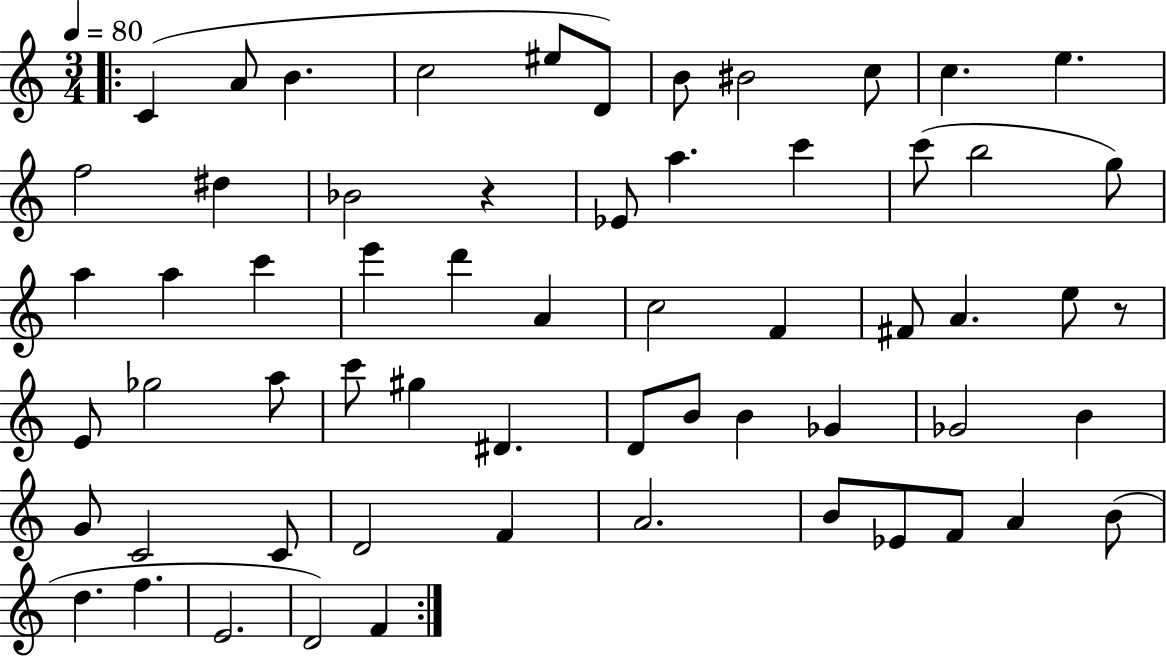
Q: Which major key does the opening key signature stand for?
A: C major